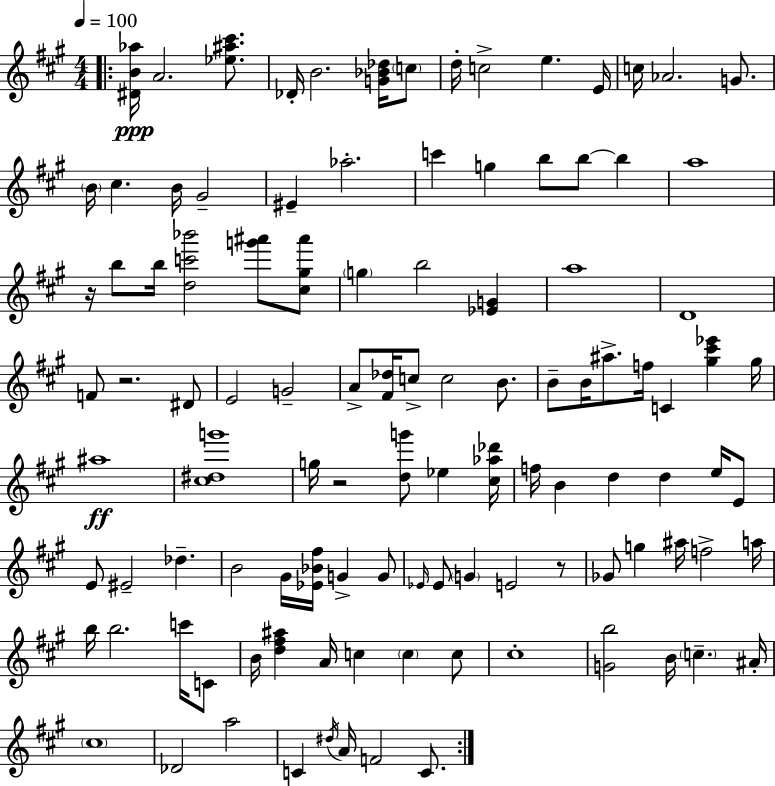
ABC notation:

X:1
T:
M:4/4
L:1/8
Q:1/4=100
K:A
|: !ppp![^DB_a]/2 =A6 [_e^ac']3/2 | ._D/2 B6 [=G_B_d]/2 =c | .d/2 !accent!=c4 e3 E/2 | =c/2 _A6 =G3/2 |
B/2 c3 B/2 !tenuto!G4 | !tenuto!^E2 ._a6 | =c'2 =g2 b b- b2 | a8 |
z/2 b b/2 [d=c'_b']4 [=g'^a'] [^c^g^a'] | =g2 b4 [_E=G]2 | a8 | D8 |
=F z6 ^D | E4 !tenuto!=G4 | !accent!A [F_d]/2 !accent!=c =c4 B3/2 | !tenuto!B B/2 !accent!^a3/2 =f/2 =C2 [g^c'_e']2 g/2 |
!ff!^a8 | [c^d=g']8 | =g/2 z4 [d=g'] _e2 [c_a_d']/2 | =f/2 B2 d2 d2 e/2 E |
E !tenuto!^E4 !tenuto!_d3 | B4 G/2 [_E_Bf]/2 !accent!=G2 =G | {_E/2} _E =G2 =E4 z | _G =g2 ^a/2 !accent!=f4 =a/2 |
b/2 b6 =c'/2 =C | B/2 [df^a]2 =A/2 =c2 =c2 =c | .c8 | [=Gb]4 B/2 !tenuto!=c3 .^A/2 |
c8 | _D4 a4 | =C2 {/^d/2} A/2 =F4 =C3/2 :|